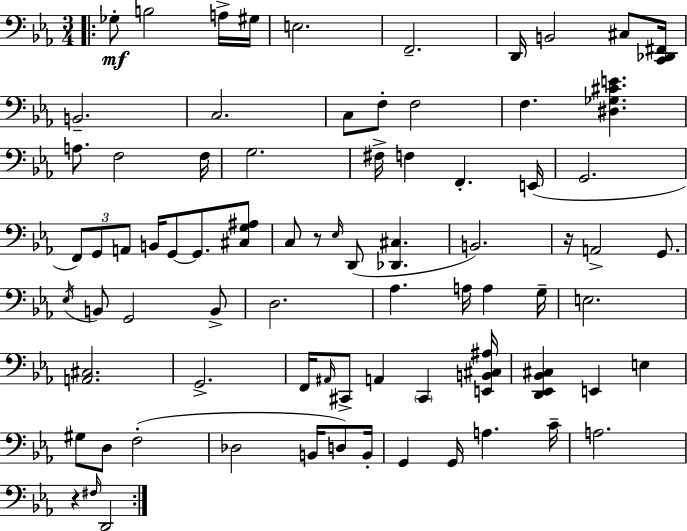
{
  \clef bass
  \numericTimeSignature
  \time 3/4
  \key ees \major
  \repeat volta 2 { \bar ".|:" ges8-.\mf b2 a16-> gis16 | e2. | f,2.-- | d,16 b,2 cis8 <c, des, fis,>16 | \break b,2.-- | c2. | c8 f8-. f2 | f4. <dis ges cis' e'>4. | \break a8. f2 f16 | g2. | fis16-> f4 f,4.-. e,16( | g,2. | \break \tuplet 3/2 { f,8) g,8 a,8 } b,16 g,8~ g,8. <cis g ais>8 | c8 r8 \grace { ees16 }( d,8 <des, cis>4. | b,2.) | r16 a,2-> g,8. | \break \acciaccatura { ees16 } b,8 g,2 b,8-> | d2. | aes4. a16 a4 g16-- | e2. | \break <a, cis>2. | g,2.-> | f,16 \grace { ais,16 } cis,8-> a,4 \parenthesize cis,4 <e, b, cis ais>16 | <d, ees, bes, cis>4 e,4 e4 | \break gis8 d8 f2-.( | des2 b,16 d8) b,16-. | g,4 g,16 a4. c'16-- | a2. | \break r4 \grace { fis16 } d,2 | }
}